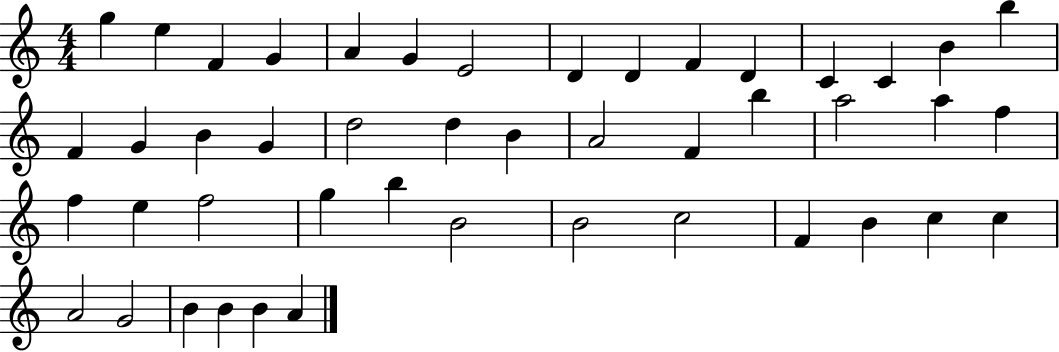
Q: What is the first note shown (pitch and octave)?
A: G5